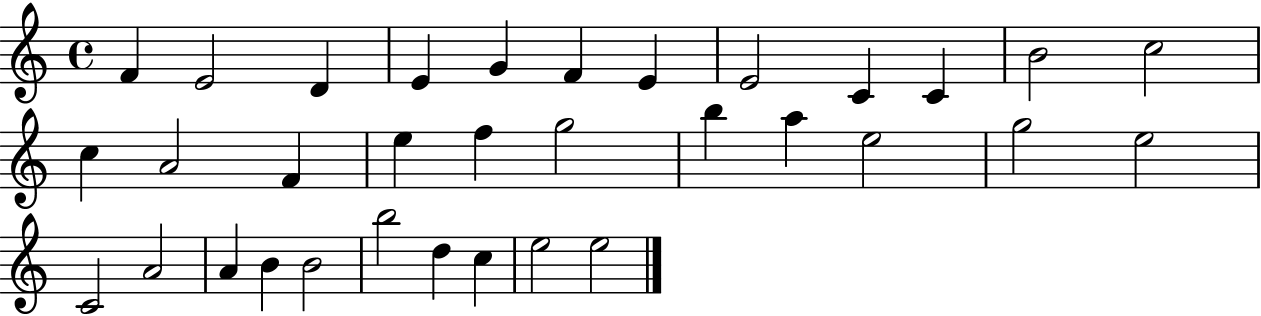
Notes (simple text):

F4/q E4/h D4/q E4/q G4/q F4/q E4/q E4/h C4/q C4/q B4/h C5/h C5/q A4/h F4/q E5/q F5/q G5/h B5/q A5/q E5/h G5/h E5/h C4/h A4/h A4/q B4/q B4/h B5/h D5/q C5/q E5/h E5/h